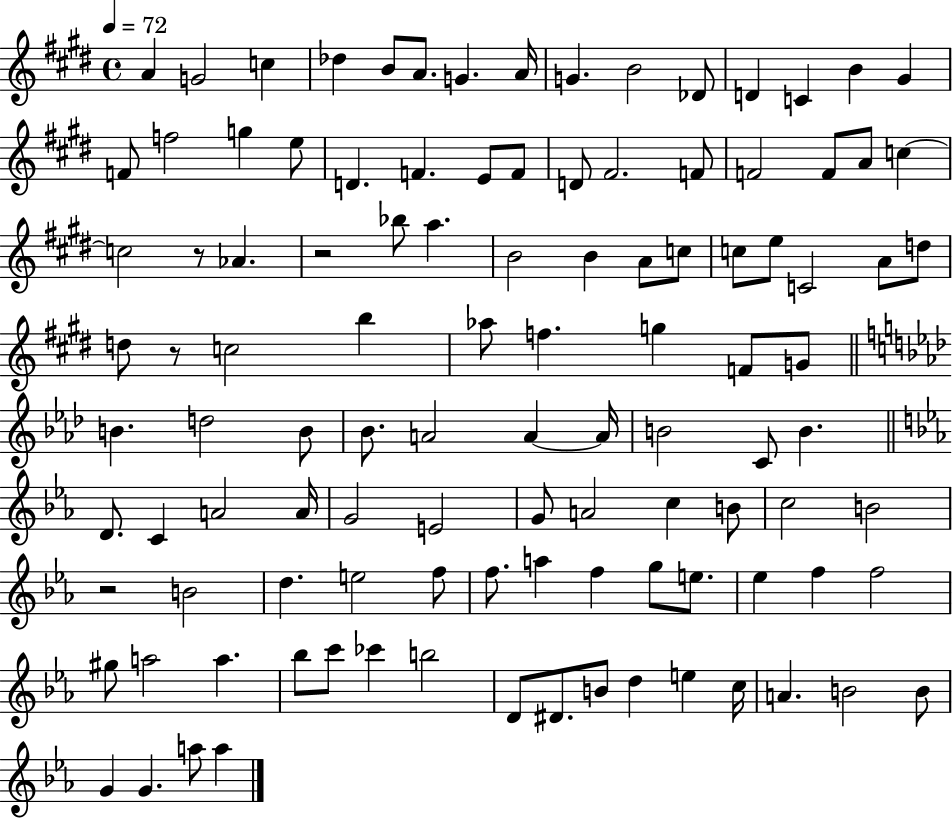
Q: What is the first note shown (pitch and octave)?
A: A4